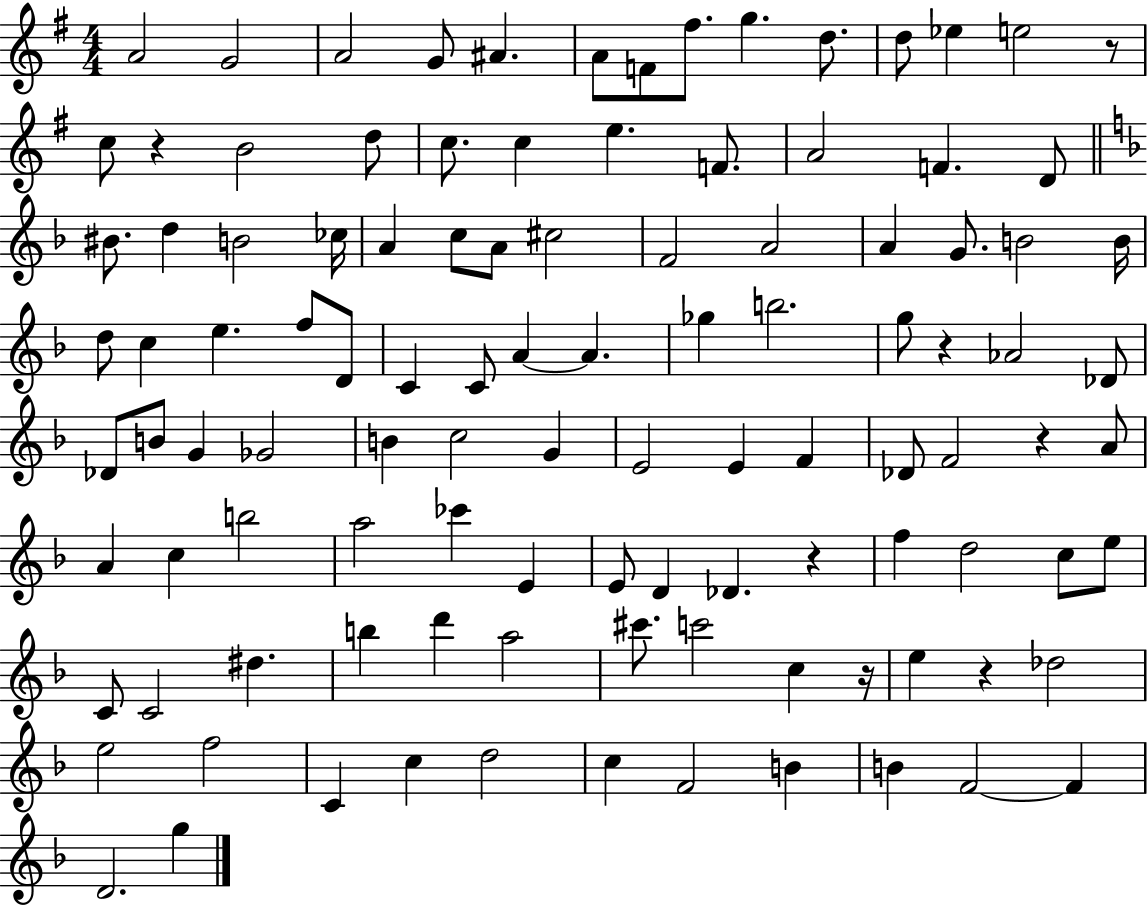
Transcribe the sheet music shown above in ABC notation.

X:1
T:
M:4/4
L:1/8
K:G
A4 G4 | A4 G ^A3 | A =F ^f3/2 g3 d3/2 | d _e2 =e4 z |
c z2 B4 d | c3/2 c2 e3 =F3/2 | A4 =F3 D ||
K:F
^B3/2 d2 =B4 _c/2 | A2 c A ^c4 | F4 A4 | A2 G3/2 =B4 =B/2 |
d c2 e3 f D | C2 C A2- A3 | _g2 =b6 | g z2 _A4 _D |
_D =B G2 _G4 | =B2 c4 G2 | E4 E2 F2 | _D F4 z2 A |
A2 c2 =b4 | a4 _c'2 E2 | E D2 _D3 z2 | f2 d4 c e |
C C4 ^d3 | =b2 d'2 a4 | ^c'3/2 =c'4 =c2 z/2 | e2 z2 _d4 |
e4 f4 | C2 c2 d4 | c2 F4 =B2 | =B2 F4- F2 |
D6 g2 |]